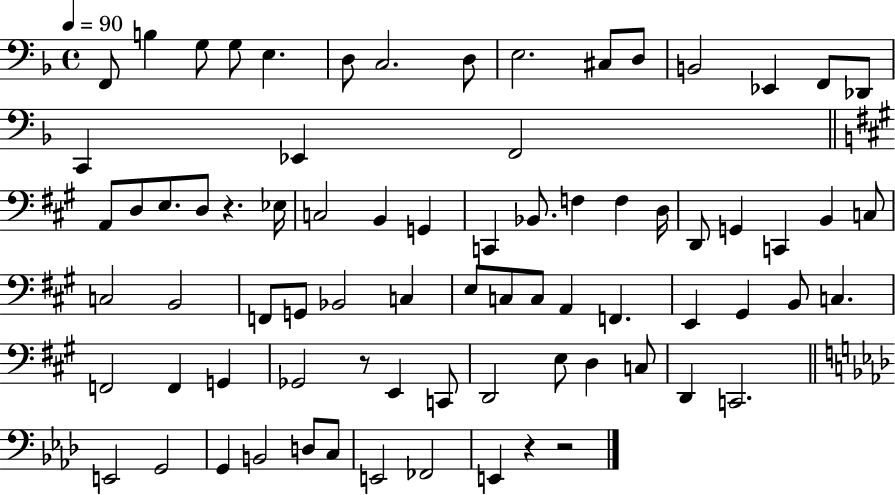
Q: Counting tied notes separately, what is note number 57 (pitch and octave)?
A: C2